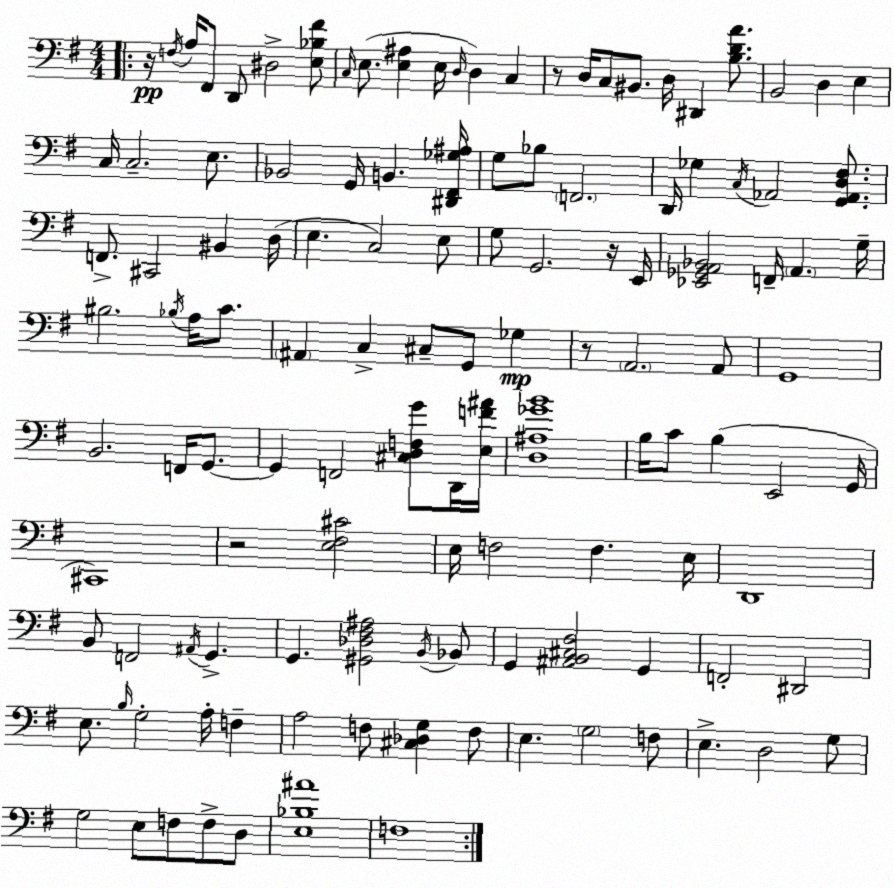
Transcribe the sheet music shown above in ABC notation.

X:1
T:
M:4/4
L:1/8
K:G clef=bass
|: !pp!z/2 {/=F,/2} A,/2 ^F,, D,, !accent!^D,4 [E,_B,^F] | {C,/2} (E,3/2 [E,^A,]2 E,/2 {D,/2} D,2) C,2 | z D,/2 C, ^B,,3/2 D,/2 ^D,,2 [=B,=DA]3/2 | B,,4 D,2 E,2 |
C,/2 !tenuto!C,6 E,3/2 | _B,,4 G,,/2 =B,,3 [^D,,F,,_G,^A,]/2 | G, _B, =F,,6 | D,,/2 _G,2 {/C,/2} _A,,4 [=G,,_A,,D,F,]3/2 |
!accent!=F,,3/2 ^C,,4 ^B,,2 (D,/2 | E,3 C,4) E, | G, G,,6 z/2 E,,/2 | [_E,,_G,,A,,_B,,]4 !tenuto!=F,,/2 A,,3 !tenuto!=G,/2 |
^B,6 {/_B,/2} A,/2 C3/2 | ^A,,2 !accent!C,2 !tenuto!^C, G,, !mp!_G,2 | z A,,6 A,, | G,,8 |
B,,6 =F,,/2 G,,3/2- | G,,2 =F,,4 [^C,D,=F,G] D,,/2 [E,=F^A]/2 | [D,^A,_GB]8 | B,/2 C (B,2 E,,4 G,,/2 |
^C,,8) | z4 [E,F,^C]4 | E,/2 =F,4 =F,3 E,/2 | D,,8 |
B,, =F,,4 {/^A,,/2} !accent!G,,3 | G,,3 [^G,,_D,F,^A,]4 {/B,,/2} _B,, | G,,2 [^A,,B,,^C,F,]4 G,,2 | .=F,,4 ^D,,4 |
E,3/2 {B,/2} .G,4 .A,/2 !tenuto!=F,2 | A,4 =F, [^C,_D,G,]2 =F, | E,3 G,4 =F, | !accent!E,3 D,4 G, |
G,4 E, =F, !accent!=F, D, | [E,_B,^A]8 | =F,8 :|